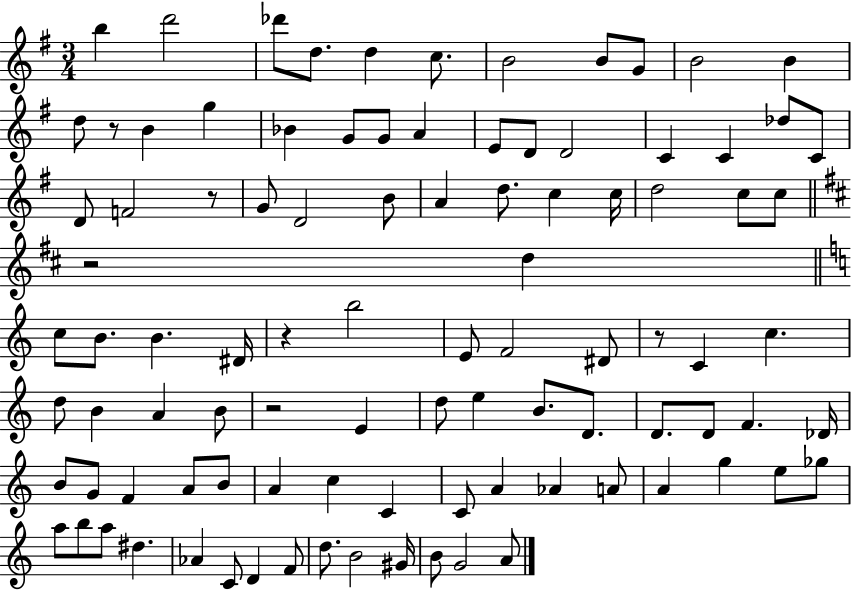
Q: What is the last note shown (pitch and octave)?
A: A4